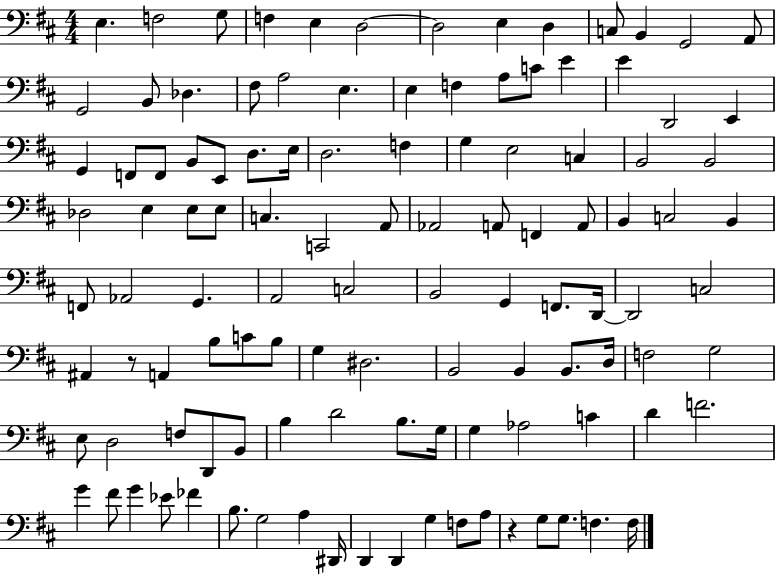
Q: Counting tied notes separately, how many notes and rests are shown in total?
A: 113